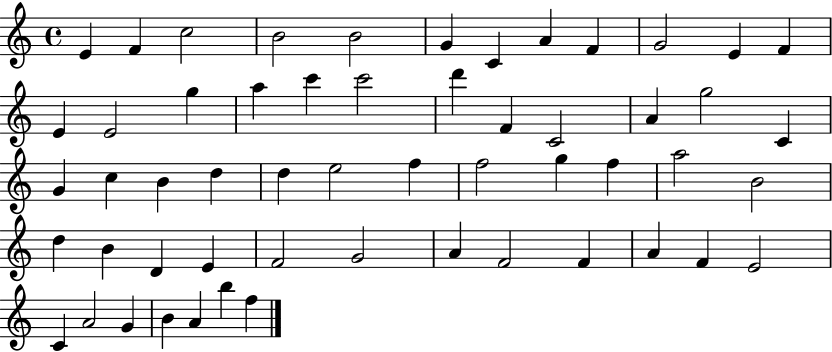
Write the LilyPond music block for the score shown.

{
  \clef treble
  \time 4/4
  \defaultTimeSignature
  \key c \major
  e'4 f'4 c''2 | b'2 b'2 | g'4 c'4 a'4 f'4 | g'2 e'4 f'4 | \break e'4 e'2 g''4 | a''4 c'''4 c'''2 | d'''4 f'4 c'2 | a'4 g''2 c'4 | \break g'4 c''4 b'4 d''4 | d''4 e''2 f''4 | f''2 g''4 f''4 | a''2 b'2 | \break d''4 b'4 d'4 e'4 | f'2 g'2 | a'4 f'2 f'4 | a'4 f'4 e'2 | \break c'4 a'2 g'4 | b'4 a'4 b''4 f''4 | \bar "|."
}